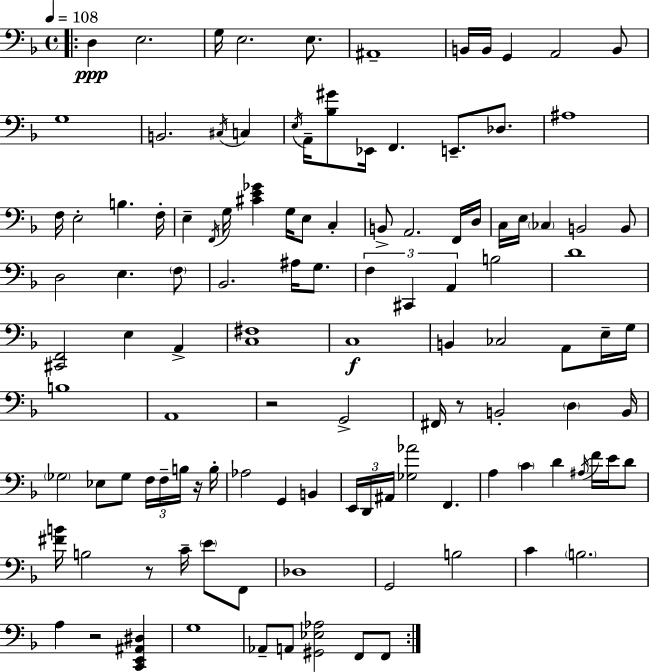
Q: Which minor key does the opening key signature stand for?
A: D minor